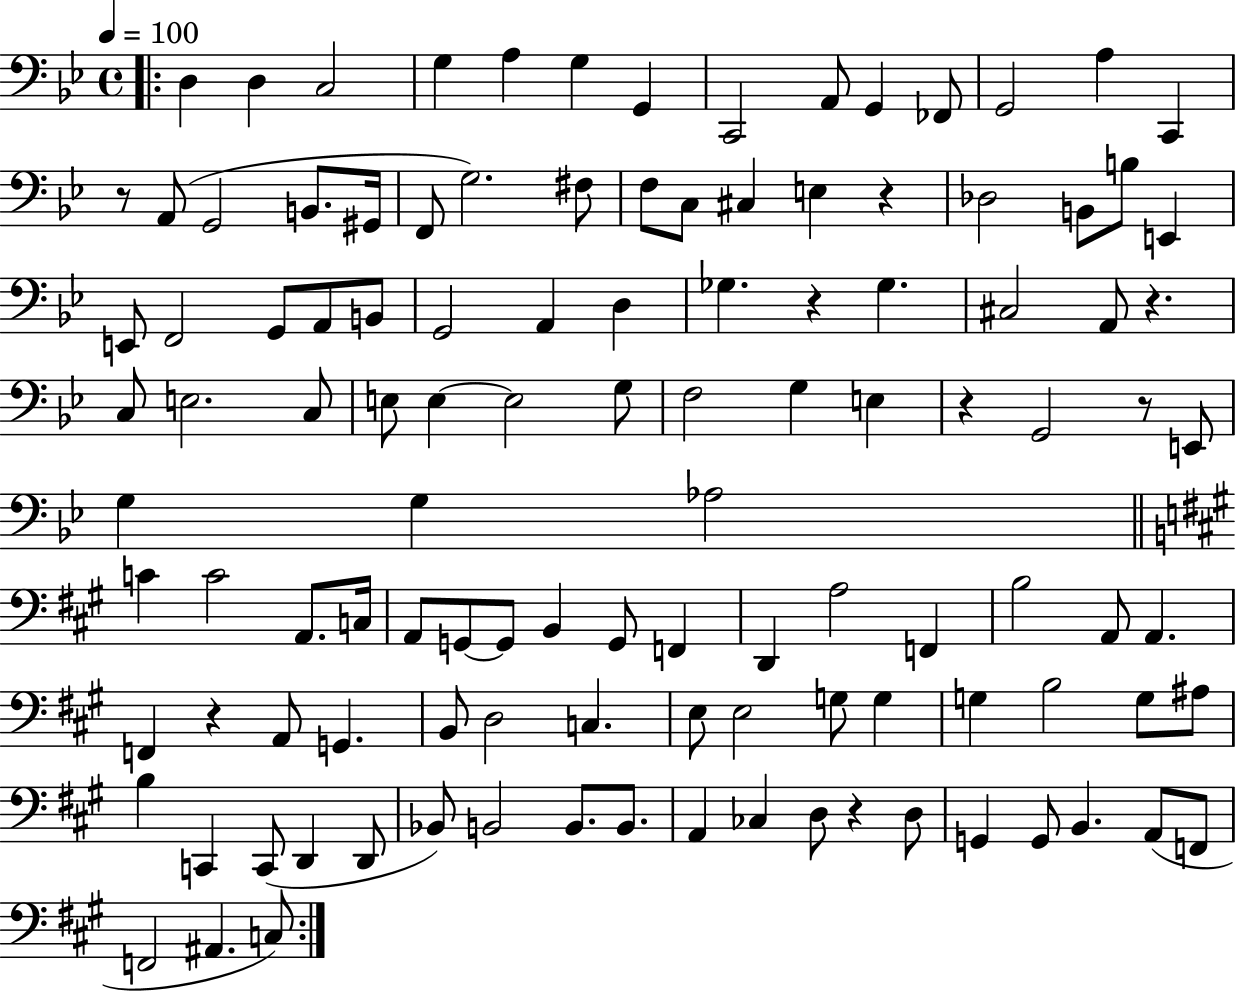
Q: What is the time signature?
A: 4/4